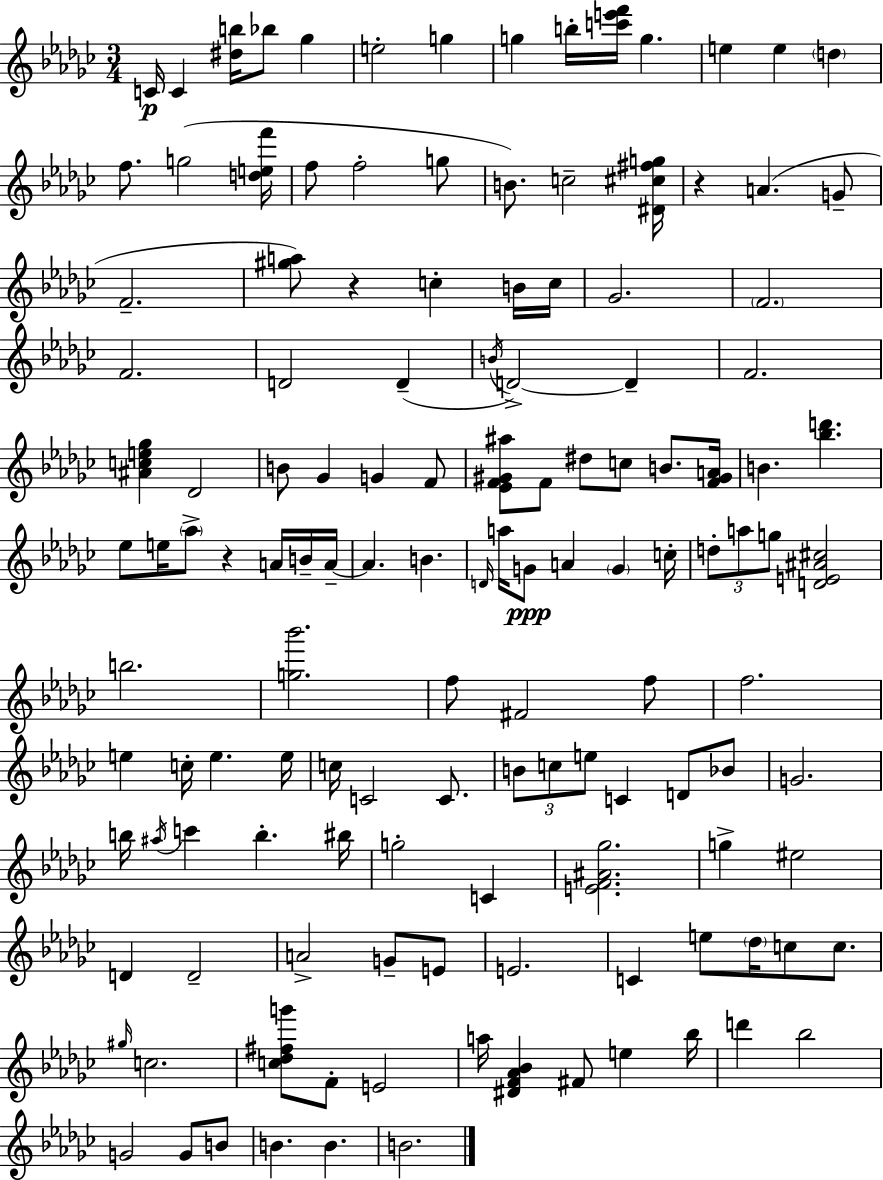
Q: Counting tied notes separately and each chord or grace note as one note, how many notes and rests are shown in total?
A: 133